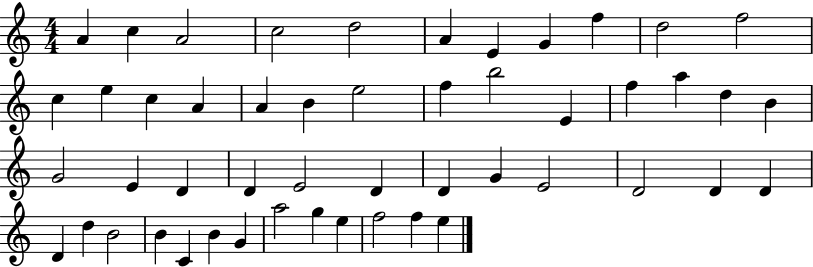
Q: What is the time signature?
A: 4/4